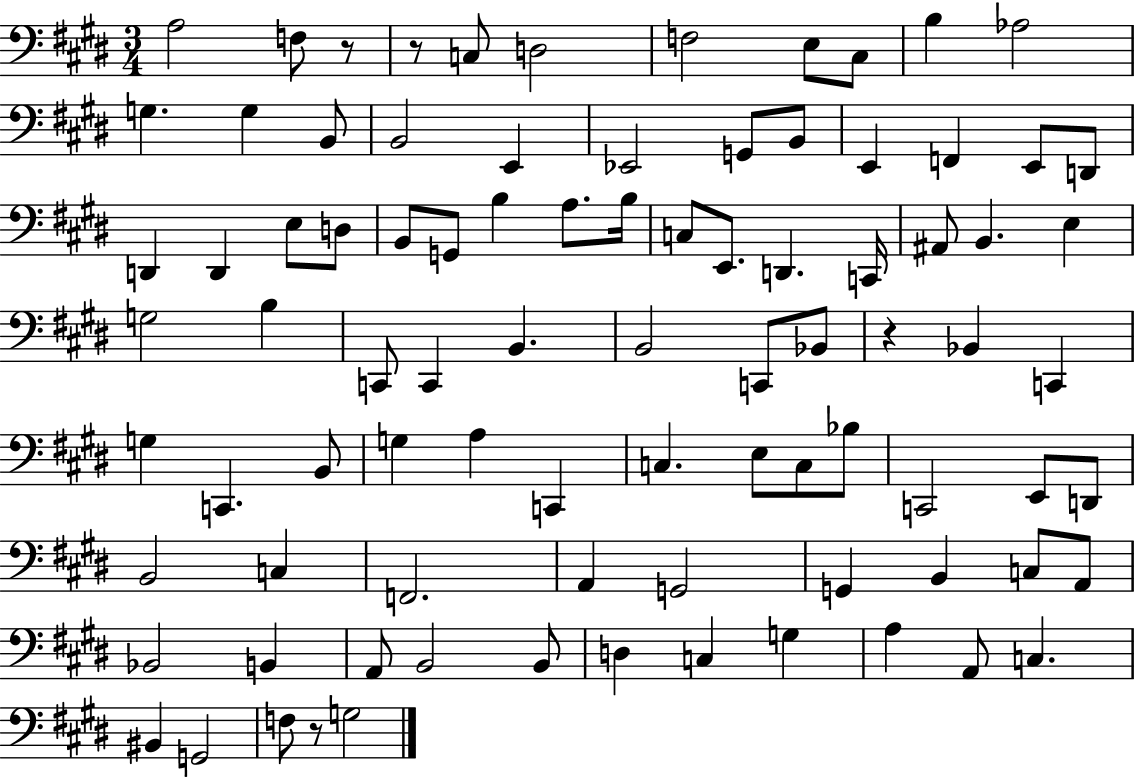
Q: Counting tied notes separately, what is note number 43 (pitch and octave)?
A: B2